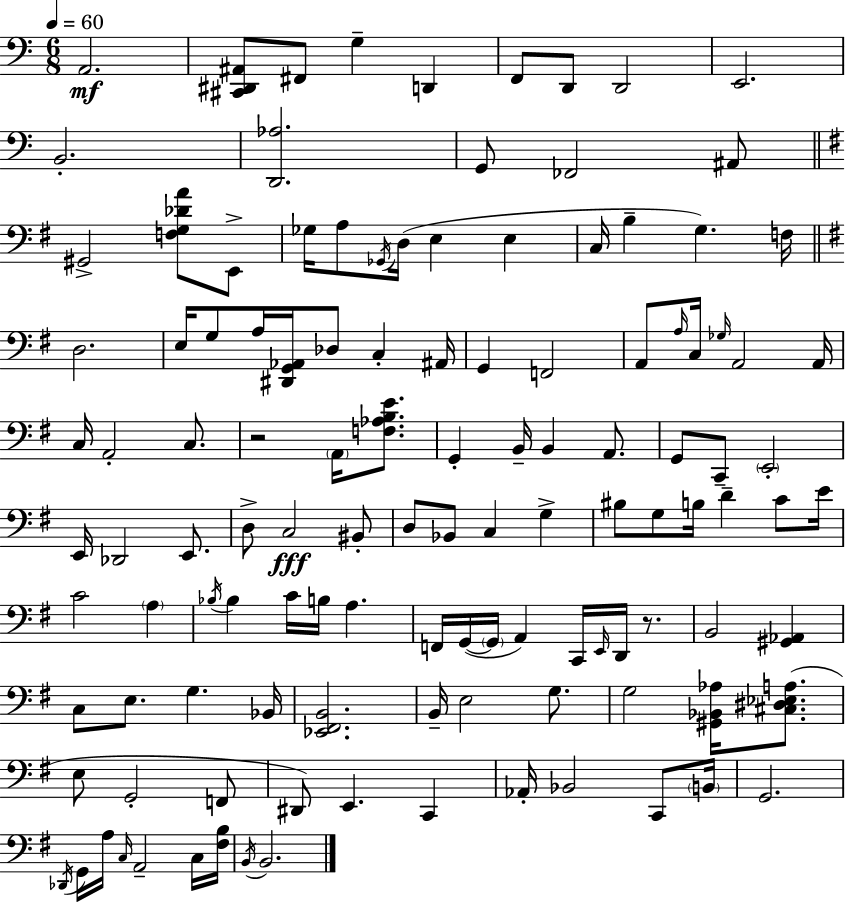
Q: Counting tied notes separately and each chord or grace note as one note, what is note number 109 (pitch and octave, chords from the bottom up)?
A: G2